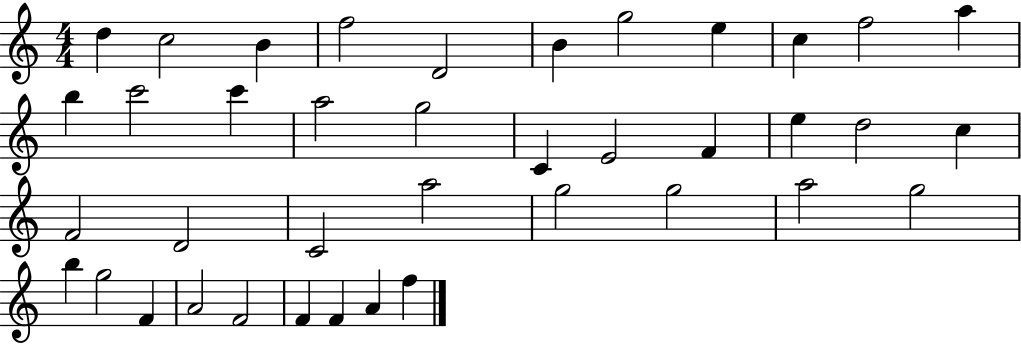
D5/q C5/h B4/q F5/h D4/h B4/q G5/h E5/q C5/q F5/h A5/q B5/q C6/h C6/q A5/h G5/h C4/q E4/h F4/q E5/q D5/h C5/q F4/h D4/h C4/h A5/h G5/h G5/h A5/h G5/h B5/q G5/h F4/q A4/h F4/h F4/q F4/q A4/q F5/q